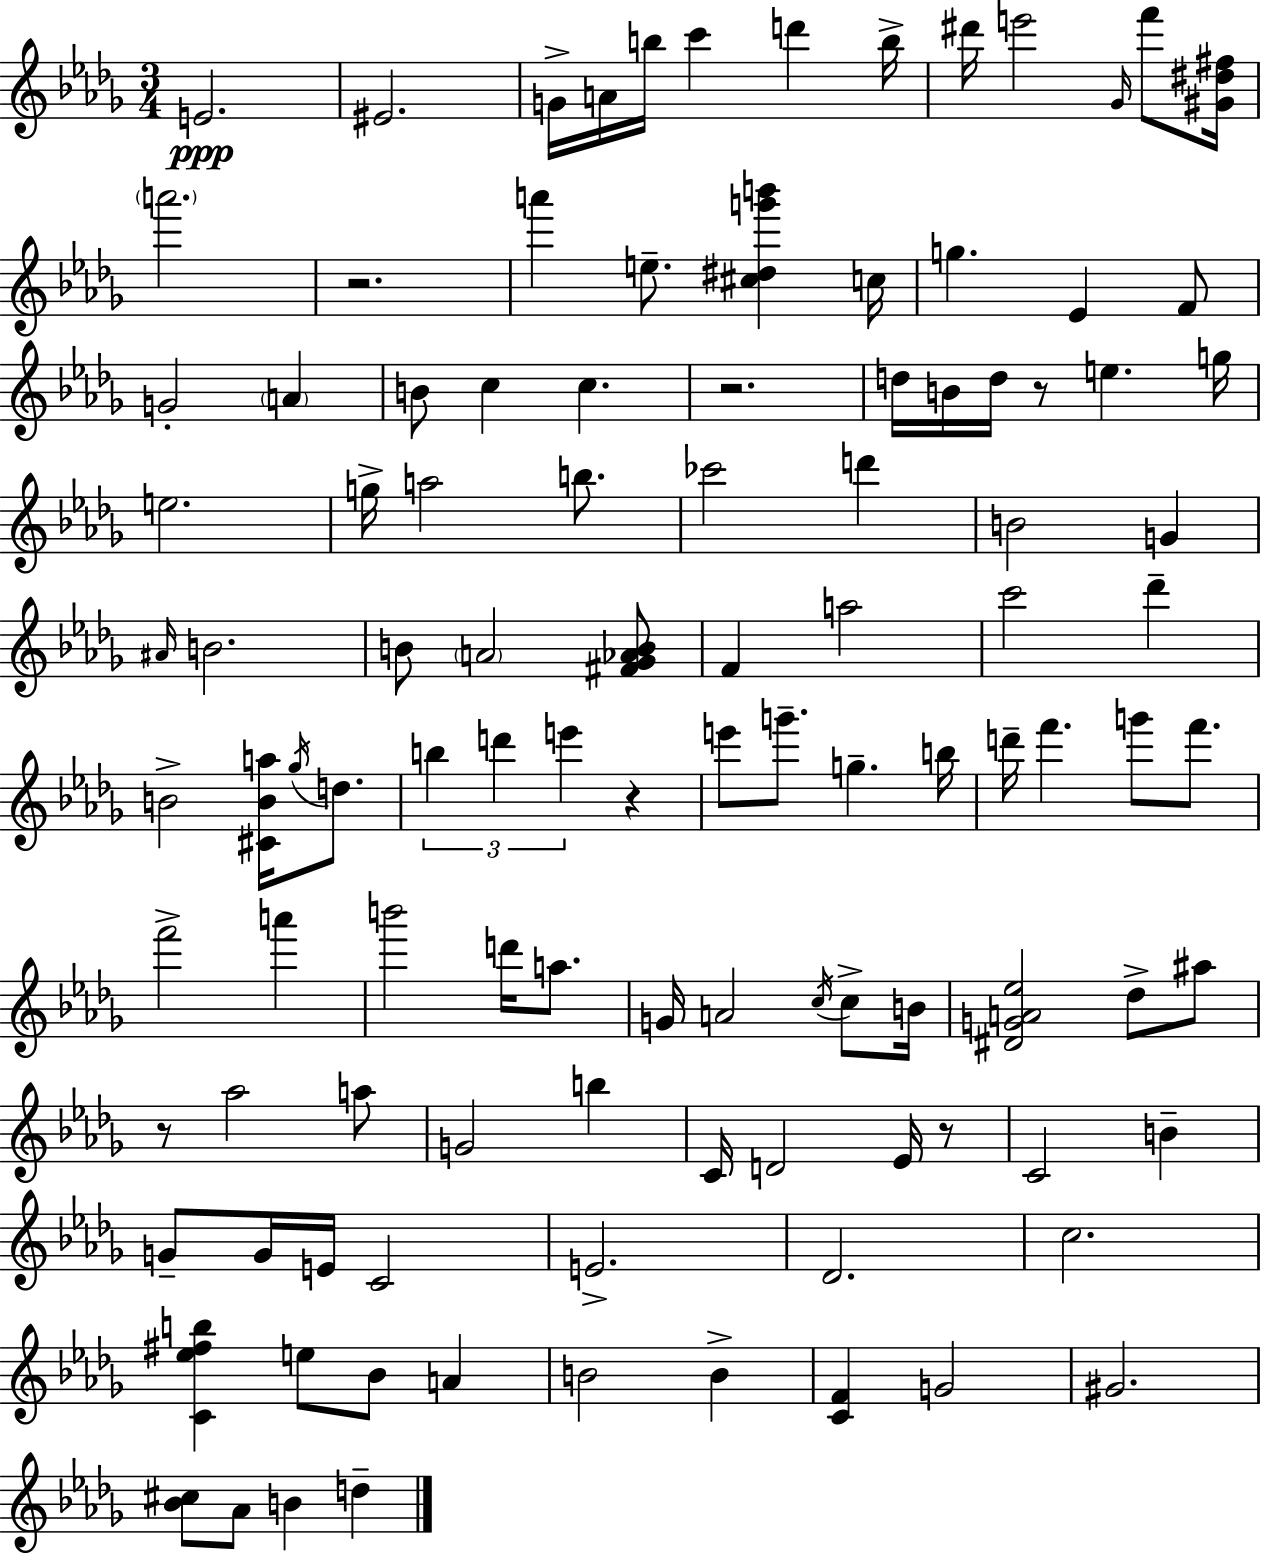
{
  \clef treble
  \numericTimeSignature
  \time 3/4
  \key bes \minor
  e'2.\ppp | eis'2. | g'16-> a'16 b''16 c'''4 d'''4 b''16-> | dis'''16 e'''2 \grace { ges'16 } f'''8 <gis' dis'' fis''>16 | \break \parenthesize a'''2. | r2. | a'''4 e''8.-- <cis'' dis'' g''' b'''>4 c''16 | g''4. ees'4 f'8 | \break g'2-. \parenthesize a'4 | b'8 c''4 c''4. | r2. | d''16 b'16 d''16 r8 e''4. g''16 | \break e''2. | g''16-> a''2 b''8. | ces'''2 d'''4 | b'2 g'4 | \break \grace { ais'16 } b'2. | b'8 \parenthesize a'2 <fis' ges' aes' b'>8 | f'4 a''2 | c'''2 des'''4-- | \break b'2-> <cis' b' a''>16 \acciaccatura { ges''16 } d''8. | \tuplet 3/2 { b''4 d'''4 e'''4 } r4 | e'''8 g'''8.-- g''4.-- b''16 | d'''16-- f'''4. g'''8 f'''8. | \break f'''2-> a'''4 | b'''2 d'''16 a''8. | g'16 a'2 \acciaccatura { c''16 } c''8-> b'16 | <dis' g' a' ees''>2 des''8-> ais''8 | \break r8 aes''2 a''8 | g'2 b''4 | c'16 d'2 ees'16 r8 | c'2 b'4-- | \break g'8-- g'16 e'16 c'2 | e'2.-> | des'2. | c''2. | \break <c' ees'' fis'' b''>4 e''8 bes'8 a'4 | b'2 b'4-> | <c' f'>4 g'2 | gis'2. | \break <bes' cis''>8 aes'8 b'4 d''4-- | \bar "|."
}